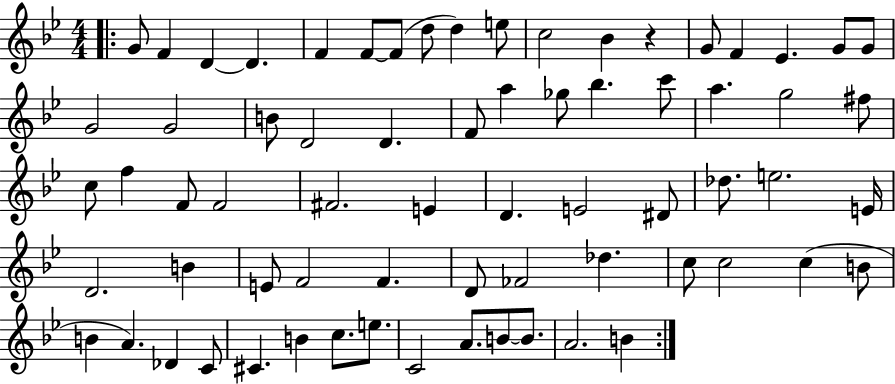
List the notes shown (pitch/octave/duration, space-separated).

G4/e F4/q D4/q D4/q. F4/q F4/e F4/e D5/e D5/q E5/e C5/h Bb4/q R/q G4/e F4/q Eb4/q. G4/e G4/e G4/h G4/h B4/e D4/h D4/q. F4/e A5/q Gb5/e Bb5/q. C6/e A5/q. G5/h F#5/e C5/e F5/q F4/e F4/h F#4/h. E4/q D4/q. E4/h D#4/e Db5/e. E5/h. E4/s D4/h. B4/q E4/e F4/h F4/q. D4/e Fb4/h Db5/q. C5/e C5/h C5/q B4/e B4/q A4/q. Db4/q C4/e C#4/q. B4/q C5/e. E5/e. C4/h A4/e. B4/e B4/e. A4/h. B4/q